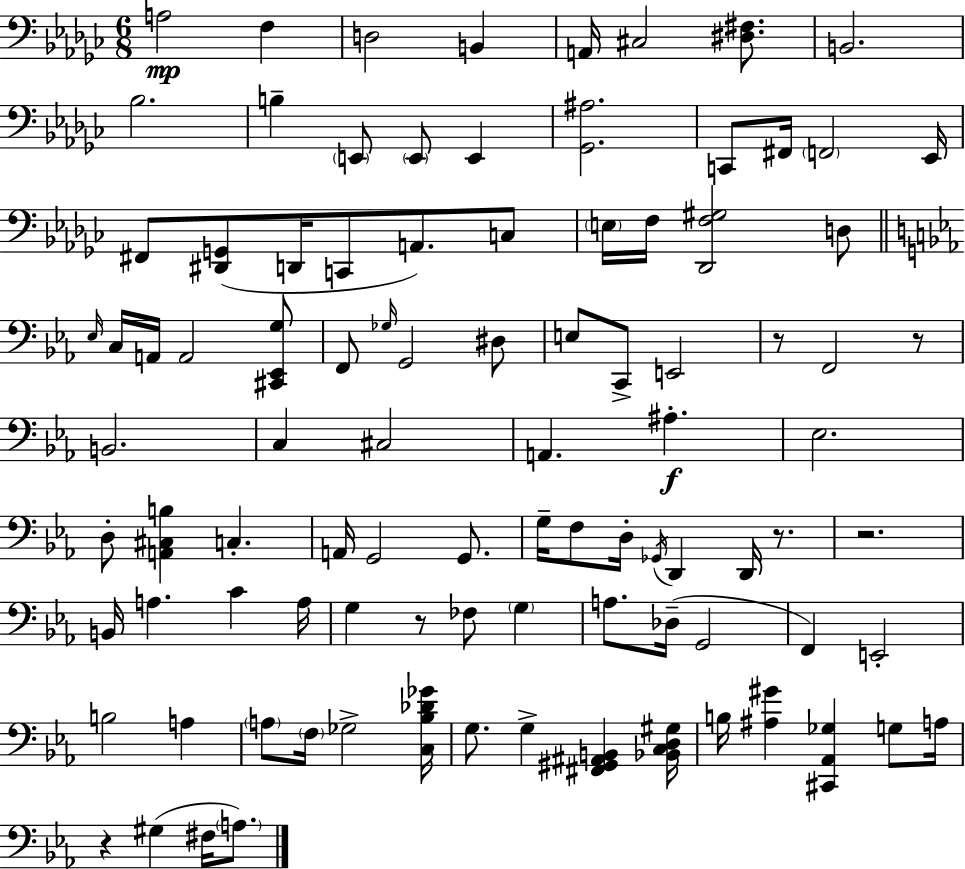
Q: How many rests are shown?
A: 6